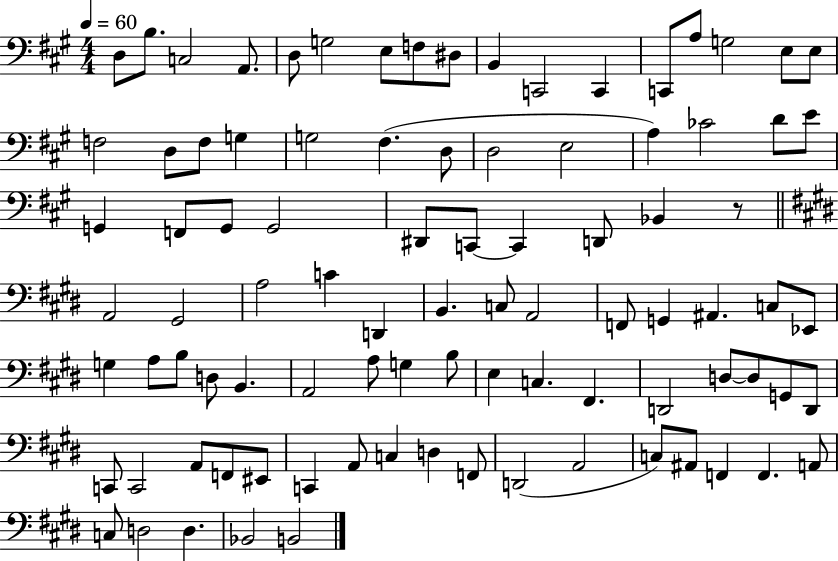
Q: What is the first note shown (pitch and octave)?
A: D3